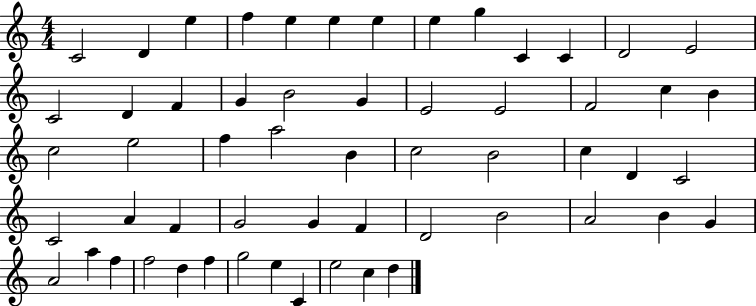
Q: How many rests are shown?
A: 0